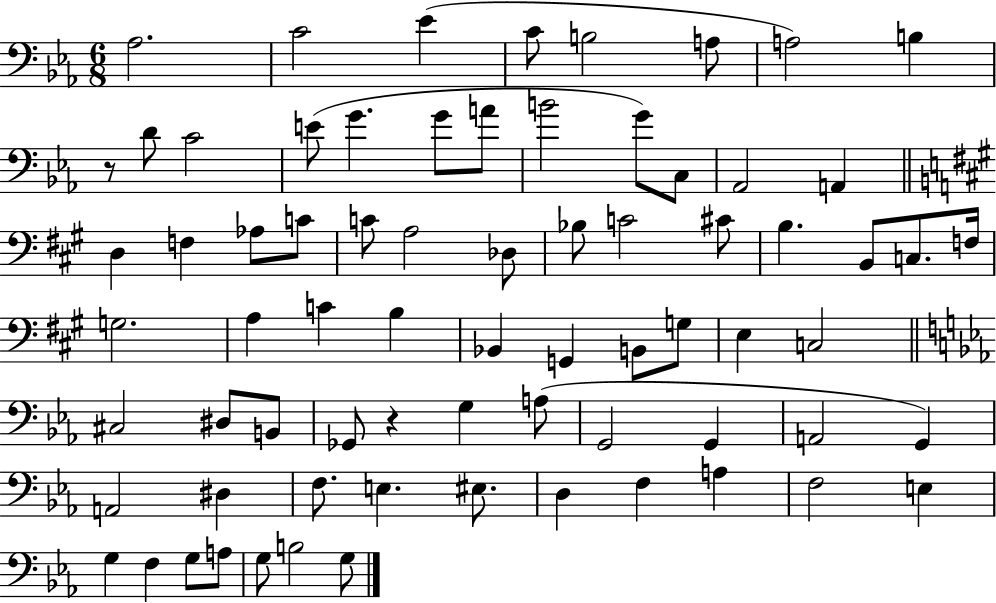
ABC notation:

X:1
T:
M:6/8
L:1/8
K:Eb clef=bass
A,6 | C4 (E2 | C =B,4 =A, | =A,4) =B,2 |
z D C4 | (=E G3 G =A | =B4 G) C, | A,,4 =A,,2 ||
K:A clef=bass
D,2 =F,2 _A, =C | =C A,4 _D, | _B, =C4 ^C | B,3 B,, =C,3/2 =F,/2 |
=G,6 | A,2 =C2 B,2 | _B,,2 =G,,2 =B,, =G, | E,2 =C,4 ||
K:Eb clef=bass
^C,4 ^D, =B,, | _G,, z2 =G,2 (=A, | G,,4 G,,2 | =A,,4 G,,2) |
=A,,4 ^D,2 | F,3/2 =E,3 ^E,3/2 | D,2 F,2 =A,2 | F,4 =E,2 |
G,2 F,2 G, =A, | G, =B,4 G, |]